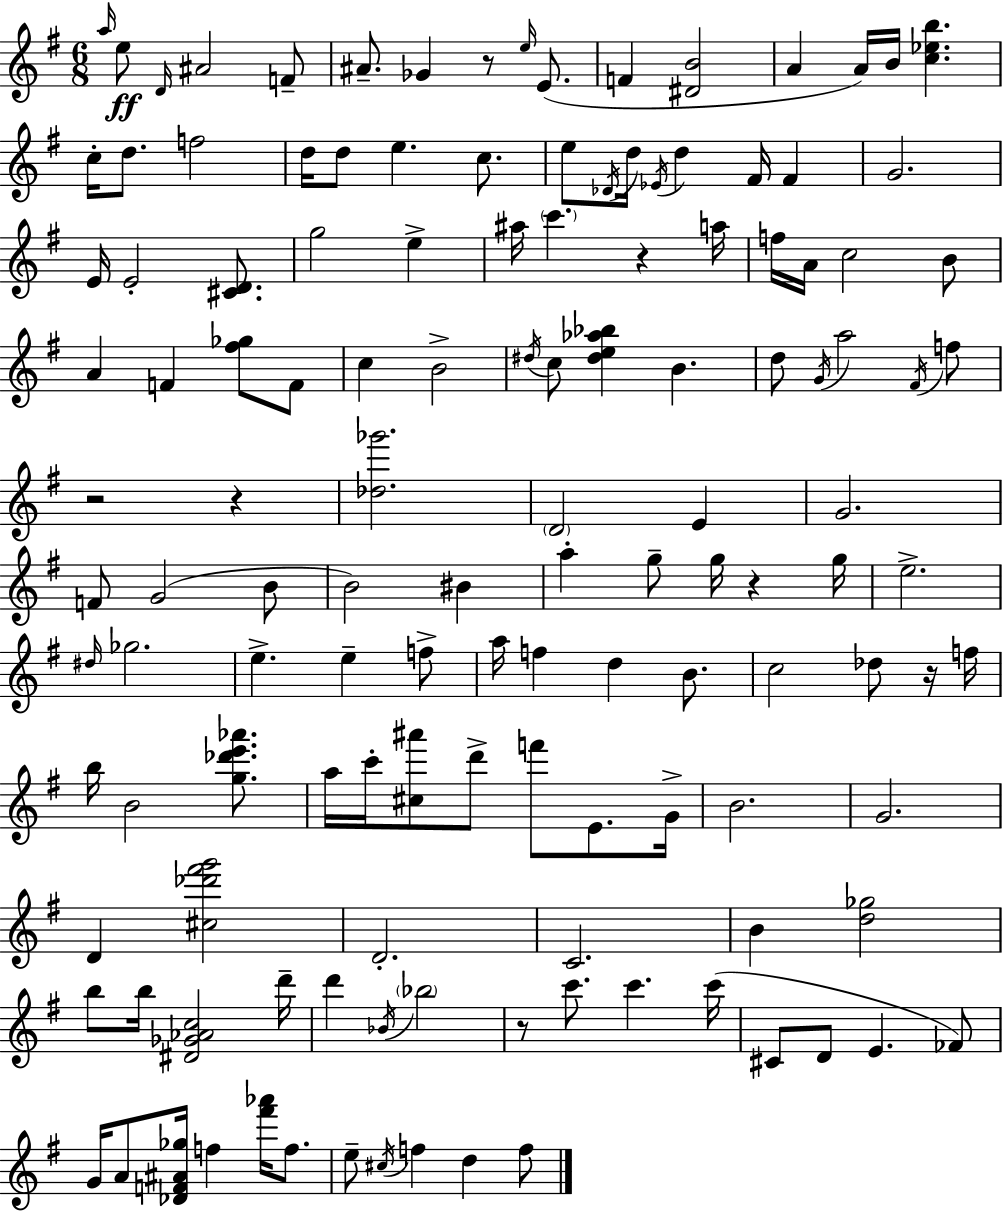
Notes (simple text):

{A5/s} E5/e {D4/s} A#4/h F4/e A#4/e. Gb4/q R/e {E5/s} E4/e. F4/q [D#4,B4]/h A4/q A4/s B4/s [C5,Eb5,B5]/q. C5/s D5/e. F5/h D5/s D5/e E5/q. C5/e. E5/e {Db4/s} D5/s {Eb4/s} D5/q F#4/s F#4/q G4/h. E4/s E4/h [C#4,D4]/e. G5/h E5/q A#5/s C6/q. R/q A5/s F5/s A4/s C5/h B4/e A4/q F4/q [F#5,Gb5]/e F4/e C5/q B4/h {D#5/s} C5/e [D#5,E5,Ab5,Bb5]/q B4/q. D5/e {G4/s} A5/h {F#4/s} F5/e R/h R/q [Db5,Gb6]/h. D4/h E4/q G4/h. F4/e G4/h B4/e B4/h B#4/q A5/q G5/e G5/s R/q G5/s E5/h. {D#5/s} Gb5/h. E5/q. E5/q F5/e A5/s F5/q D5/q B4/e. C5/h Db5/e R/s F5/s B5/s B4/h [G5,Db6,E6,Ab6]/e. A5/s C6/s [C#5,A#6]/e D6/e F6/e E4/e. G4/s B4/h. G4/h. D4/q [C#5,Db6,F#6,G6]/h D4/h. C4/h. B4/q [D5,Gb5]/h B5/e B5/s [D#4,Gb4,Ab4,C5]/h D6/s D6/q {Bb4/s} Bb5/h R/e C6/e. C6/q. C6/s C#4/e D4/e E4/q. Fb4/e G4/s A4/e [Db4,F4,A#4,Gb5]/s F5/q [F#6,Ab6]/s F5/e. E5/e {C#5/s} F5/q D5/q F5/e